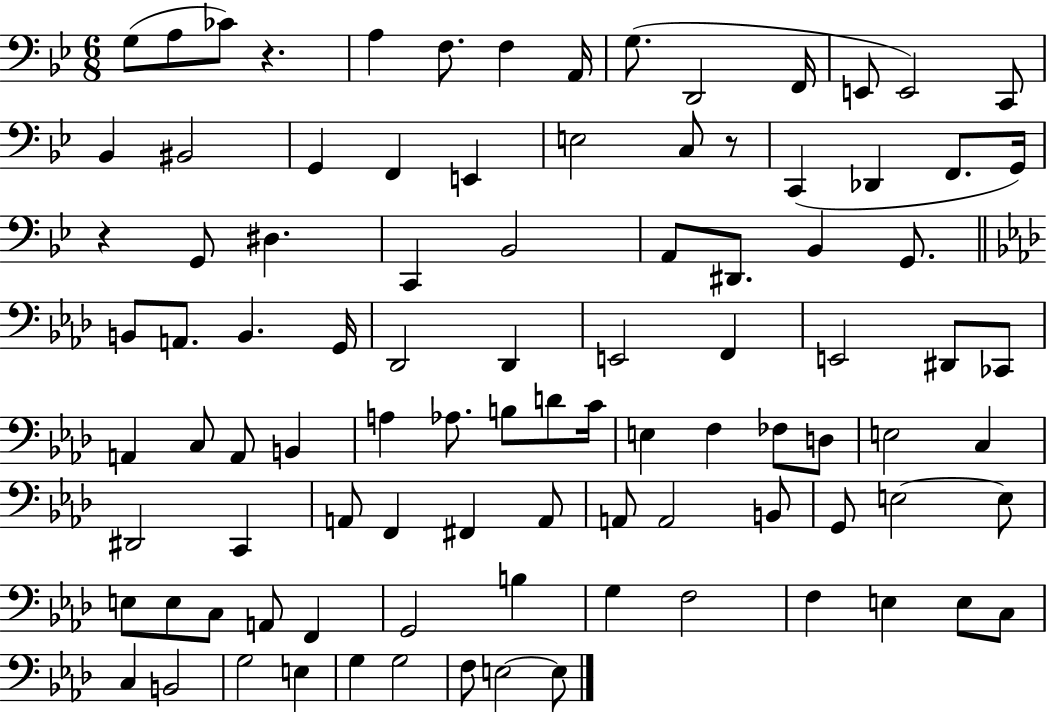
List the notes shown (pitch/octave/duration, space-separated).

G3/e A3/e Cb4/e R/q. A3/q F3/e. F3/q A2/s G3/e. D2/h F2/s E2/e E2/h C2/e Bb2/q B#2/h G2/q F2/q E2/q E3/h C3/e R/e C2/q Db2/q F2/e. G2/s R/q G2/e D#3/q. C2/q Bb2/h A2/e D#2/e. Bb2/q G2/e. B2/e A2/e. B2/q. G2/s Db2/h Db2/q E2/h F2/q E2/h D#2/e Cb2/e A2/q C3/e A2/e B2/q A3/q Ab3/e. B3/e D4/e C4/s E3/q F3/q Fb3/e D3/e E3/h C3/q D#2/h C2/q A2/e F2/q F#2/q A2/e A2/e A2/h B2/e G2/e E3/h E3/e E3/e E3/e C3/e A2/e F2/q G2/h B3/q G3/q F3/h F3/q E3/q E3/e C3/e C3/q B2/h G3/h E3/q G3/q G3/h F3/e E3/h E3/e